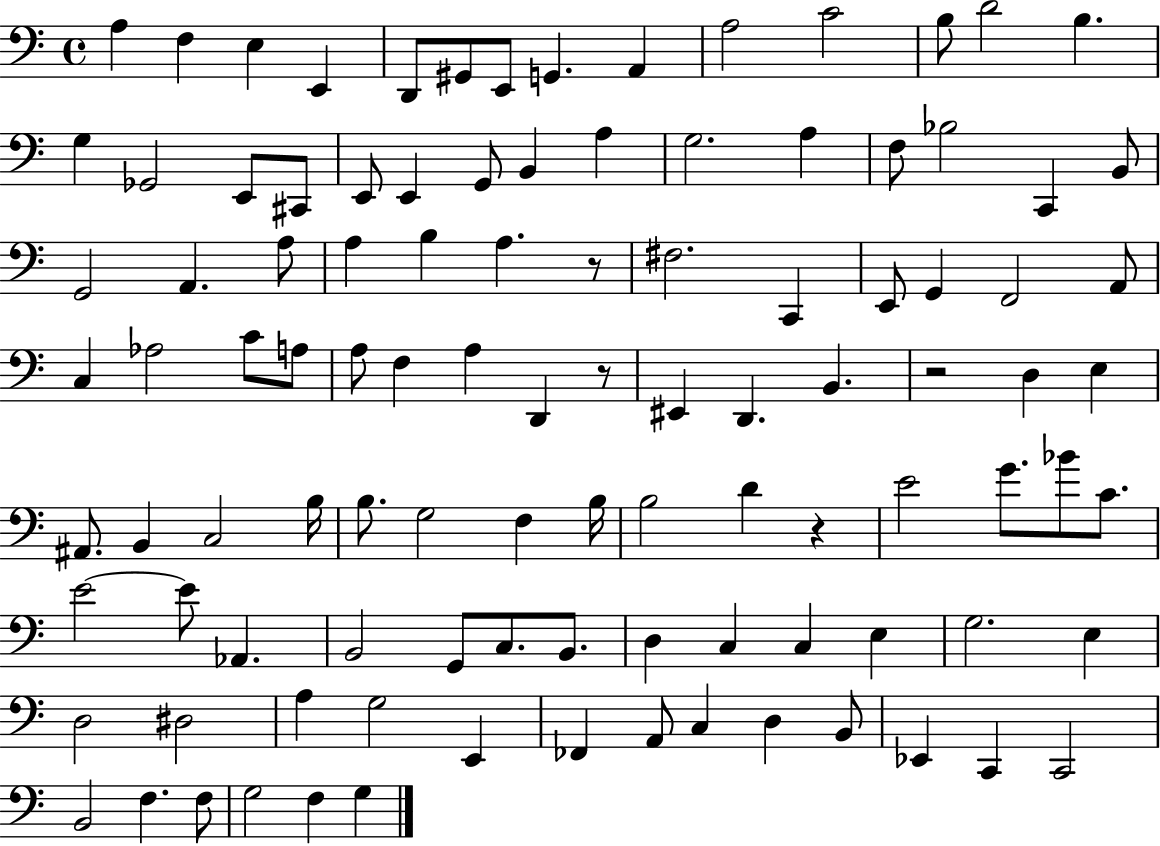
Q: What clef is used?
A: bass